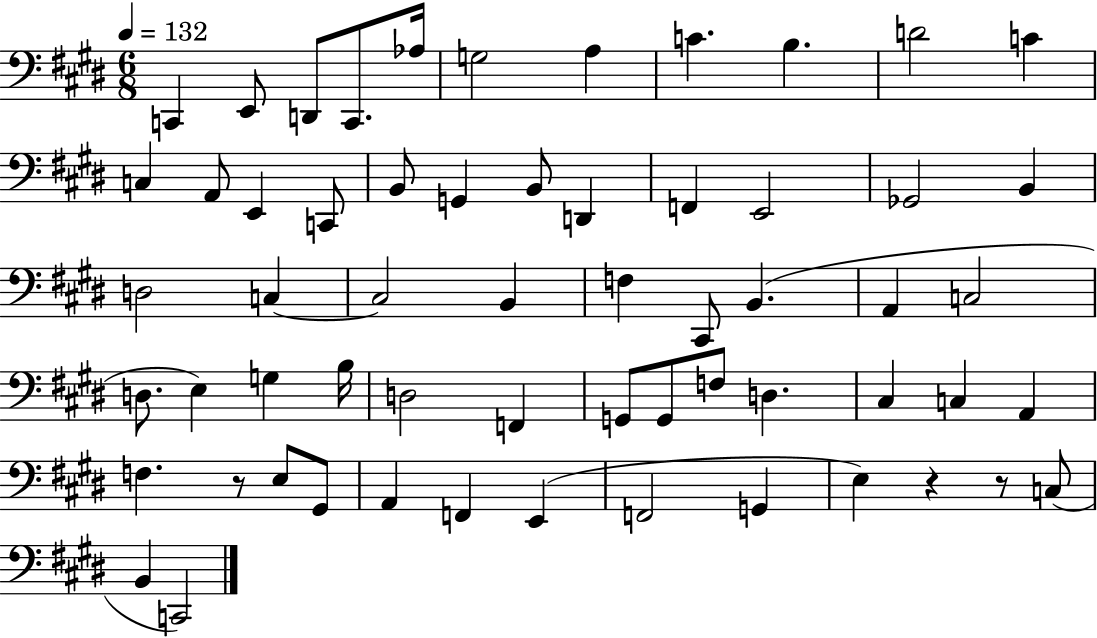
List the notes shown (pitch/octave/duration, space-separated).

C2/q E2/e D2/e C2/e. Ab3/s G3/h A3/q C4/q. B3/q. D4/h C4/q C3/q A2/e E2/q C2/e B2/e G2/q B2/e D2/q F2/q E2/h Gb2/h B2/q D3/h C3/q C3/h B2/q F3/q C#2/e B2/q. A2/q C3/h D3/e. E3/q G3/q B3/s D3/h F2/q G2/e G2/e F3/e D3/q. C#3/q C3/q A2/q F3/q. R/e E3/e G#2/e A2/q F2/q E2/q F2/h G2/q E3/q R/q R/e C3/e B2/q C2/h